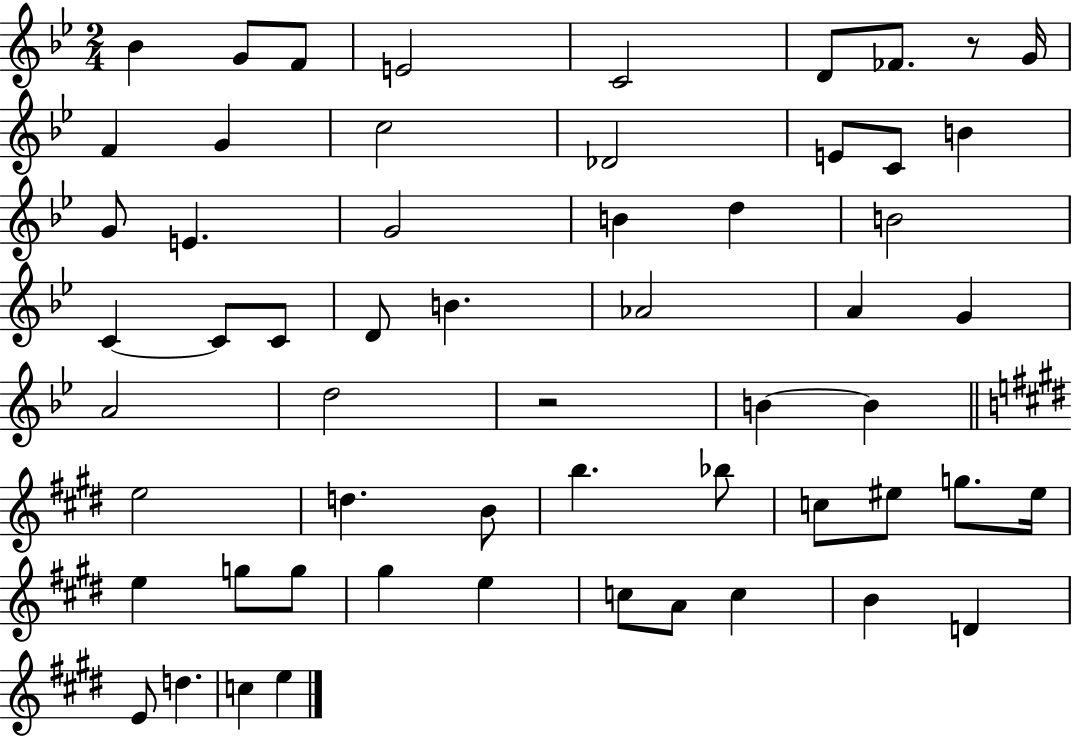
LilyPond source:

{
  \clef treble
  \numericTimeSignature
  \time 2/4
  \key bes \major
  bes'4 g'8 f'8 | e'2 | c'2 | d'8 fes'8. r8 g'16 | \break f'4 g'4 | c''2 | des'2 | e'8 c'8 b'4 | \break g'8 e'4. | g'2 | b'4 d''4 | b'2 | \break c'4~ c'8 c'8 | d'8 b'4. | aes'2 | a'4 g'4 | \break a'2 | d''2 | r2 | b'4~ b'4 | \break \bar "||" \break \key e \major e''2 | d''4. b'8 | b''4. bes''8 | c''8 eis''8 g''8. eis''16 | \break e''4 g''8 g''8 | gis''4 e''4 | c''8 a'8 c''4 | b'4 d'4 | \break e'8 d''4. | c''4 e''4 | \bar "|."
}